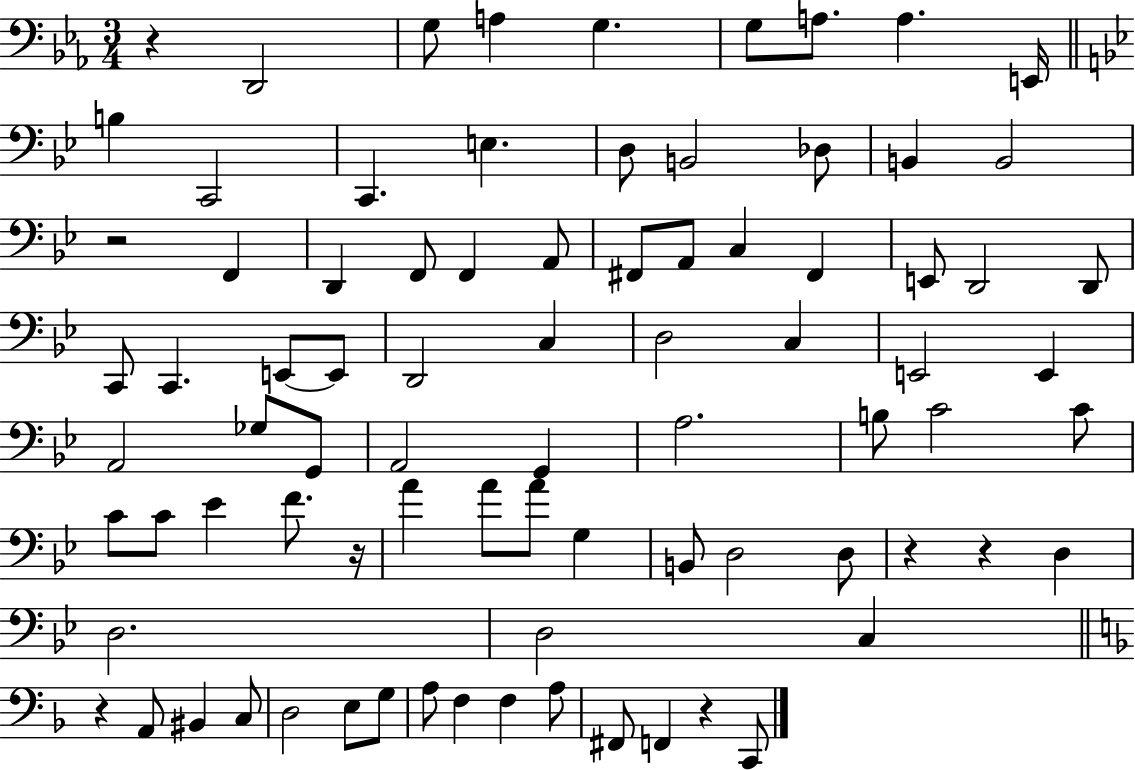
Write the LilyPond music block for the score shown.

{
  \clef bass
  \numericTimeSignature
  \time 3/4
  \key ees \major
  r4 d,2 | g8 a4 g4. | g8 a8. a4. e,16 | \bar "||" \break \key bes \major b4 c,2 | c,4. e4. | d8 b,2 des8 | b,4 b,2 | \break r2 f,4 | d,4 f,8 f,4 a,8 | fis,8 a,8 c4 fis,4 | e,8 d,2 d,8 | \break c,8 c,4. e,8~ e,8 | d,2 c4 | d2 c4 | e,2 e,4 | \break a,2 ges8 g,8 | a,2 g,4 | a2. | b8 c'2 c'8 | \break c'8 c'8 ees'4 f'8. r16 | a'4 a'8 a'8 g4 | b,8 d2 d8 | r4 r4 d4 | \break d2. | d2 c4 | \bar "||" \break \key f \major r4 a,8 bis,4 c8 | d2 e8 g8 | a8 f4 f4 a8 | fis,8 f,4 r4 c,8 | \break \bar "|."
}